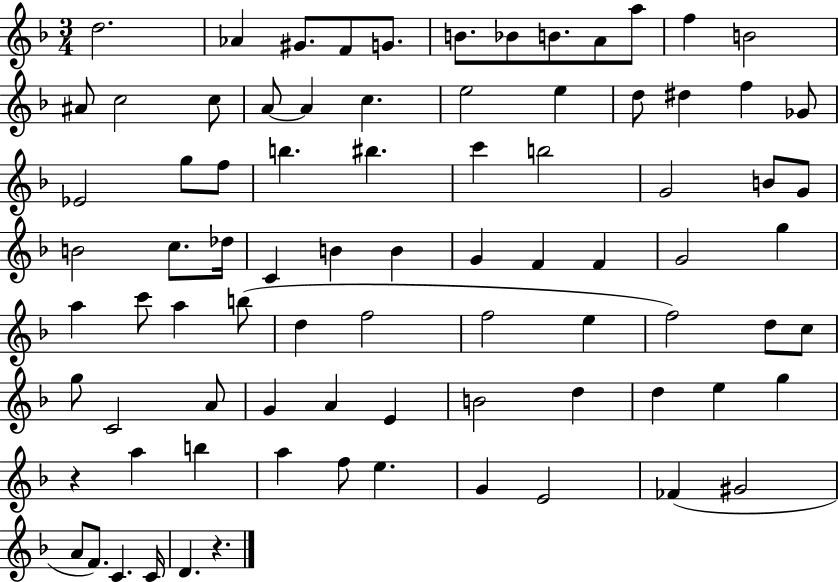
X:1
T:
M:3/4
L:1/8
K:F
d6 | _A2 ^G3/2 F =G3/2 | =B3/2 _B =B3/2 A a | f2 =B4 |
^A c4 c | A- A2 c3 | e4 e2 | d ^d2 f2 _G |
_E4 g f | =b3 ^b3 | c'2 =b4 | G4 =B G |
=B4 c3/2 _d/2 | C2 =B2 =B2 | G2 F2 F2 | G4 g2 |
a2 c' a2 (=b | d2 f4 | f4 e2 | f4) d c |
g C4 A | G2 A2 E2 | =B4 d2 | d2 e2 g2 |
z2 a2 =b2 | a2 f e3 | G2 E4 | (_F2 ^G4 |
A F3/2) C3 C/2 | D3 z3 |]